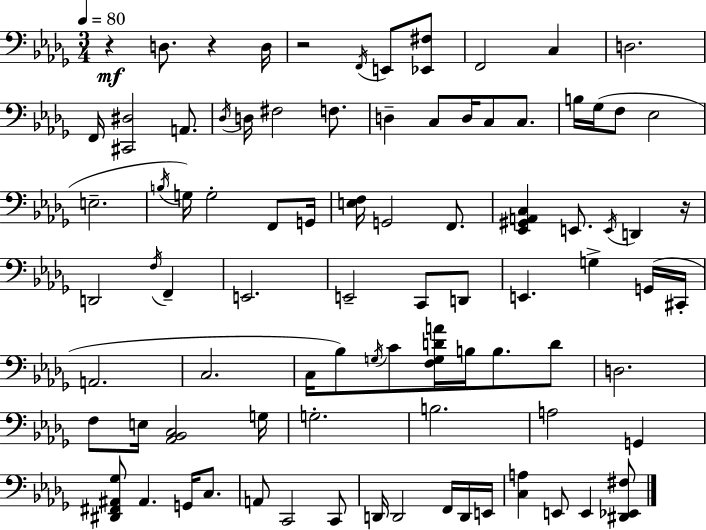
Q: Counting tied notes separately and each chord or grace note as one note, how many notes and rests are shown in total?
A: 87